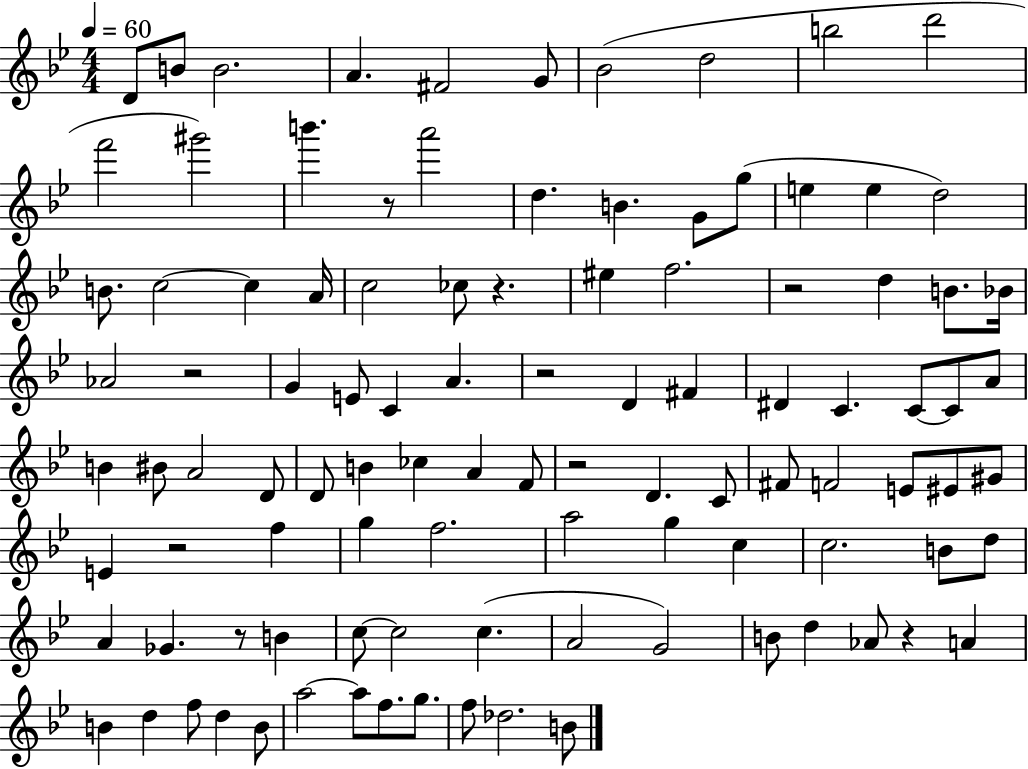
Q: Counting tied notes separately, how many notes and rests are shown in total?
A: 103